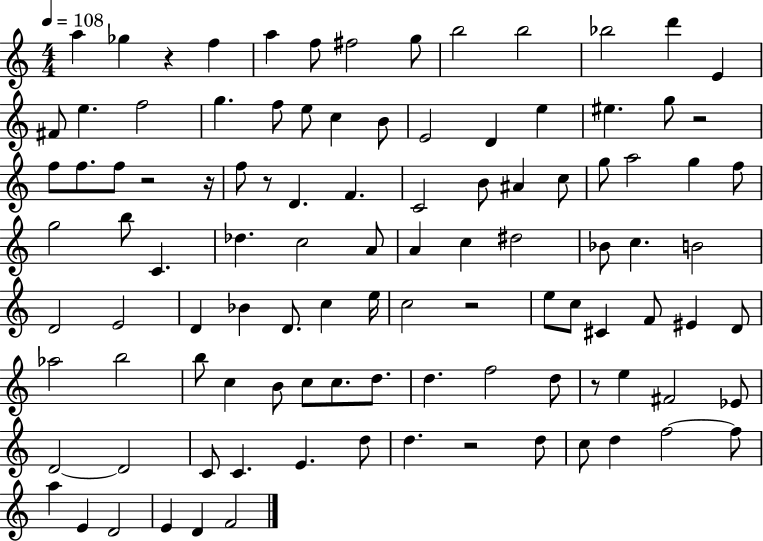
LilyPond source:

{
  \clef treble
  \numericTimeSignature
  \time 4/4
  \key c \major
  \tempo 4 = 108
  a''4 ges''4 r4 f''4 | a''4 f''8 fis''2 g''8 | b''2 b''2 | bes''2 d'''4 e'4 | \break fis'8 e''4. f''2 | g''4. f''8 e''8 c''4 b'8 | e'2 d'4 e''4 | eis''4. g''8 r2 | \break f''8 f''8. f''8 r2 r16 | f''8 r8 d'4. f'4. | c'2 b'8 ais'4 c''8 | g''8 a''2 g''4 f''8 | \break g''2 b''8 c'4. | des''4. c''2 a'8 | a'4 c''4 dis''2 | bes'8 c''4. b'2 | \break d'2 e'2 | d'4 bes'4 d'8. c''4 e''16 | c''2 r2 | e''8 c''8 cis'4 f'8 eis'4 d'8 | \break aes''2 b''2 | b''8 c''4 b'8 c''8 c''8. d''8. | d''4. f''2 d''8 | r8 e''4 fis'2 ees'8 | \break d'2~ d'2 | c'8 c'4. e'4. d''8 | d''4. r2 d''8 | c''8 d''4 f''2~ f''8 | \break a''4 e'4 d'2 | e'4 d'4 f'2 | \bar "|."
}